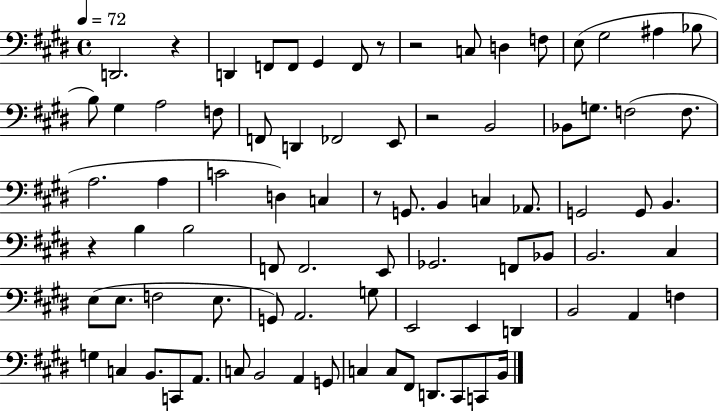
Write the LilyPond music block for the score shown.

{
  \clef bass
  \time 4/4
  \defaultTimeSignature
  \key e \major
  \tempo 4 = 72
  d,2. r4 | d,4 f,8 f,8 gis,4 f,8 r8 | r2 c8 d4 f8 | e8( gis2 ais4 bes8 | \break b8) gis4 a2 f8 | f,8 d,4 fes,2 e,8 | r2 b,2 | bes,8 g8. f2( f8. | \break a2. a4 | c'2 d4) c4 | r8 g,8. b,4 c4 aes,8. | g,2 g,8 b,4. | \break r4 b4 b2 | f,8 f,2. e,8 | ges,2. f,8 bes,8 | b,2. cis4 | \break e8( e8. f2 e8. | g,8) a,2. g8 | e,2 e,4 d,4 | b,2 a,4 f4 | \break g4 c4 b,8. c,8 a,8. | c8 b,2 a,4 g,8 | c4 c8 fis,8 d,8. cis,8 c,8 b,16 | \bar "|."
}